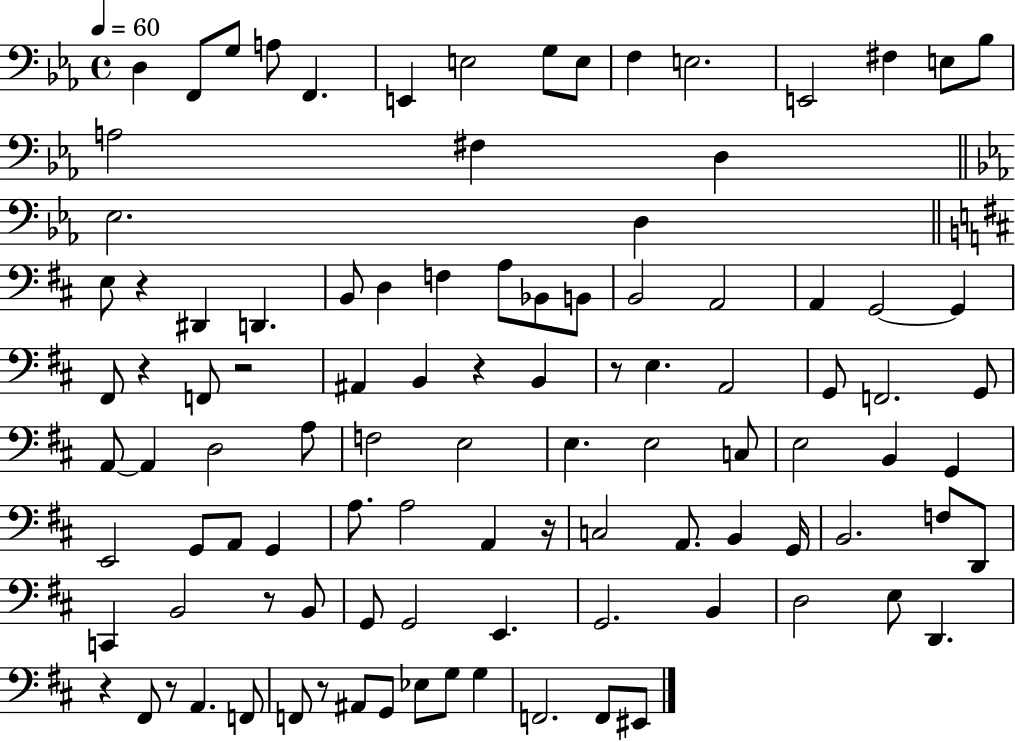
{
  \clef bass
  \time 4/4
  \defaultTimeSignature
  \key ees \major
  \tempo 4 = 60
  d4 f,8 g8 a8 f,4. | e,4 e2 g8 e8 | f4 e2. | e,2 fis4 e8 bes8 | \break a2 fis4 d4 | \bar "||" \break \key c \minor ees2. d4 | \bar "||" \break \key d \major e8 r4 dis,4 d,4. | b,8 d4 f4 a8 bes,8 b,8 | b,2 a,2 | a,4 g,2~ g,4 | \break fis,8 r4 f,8 r2 | ais,4 b,4 r4 b,4 | r8 e4. a,2 | g,8 f,2. g,8 | \break a,8~ a,4 d2 a8 | f2 e2 | e4. e2 c8 | e2 b,4 g,4 | \break e,2 g,8 a,8 g,4 | a8. a2 a,4 r16 | c2 a,8. b,4 g,16 | b,2. f8 d,8 | \break c,4 b,2 r8 b,8 | g,8 g,2 e,4. | g,2. b,4 | d2 e8 d,4. | \break r4 fis,8 r8 a,4. f,8 | f,8 r8 ais,8 g,8 ees8 g8 g4 | f,2. f,8 eis,8 | \bar "|."
}